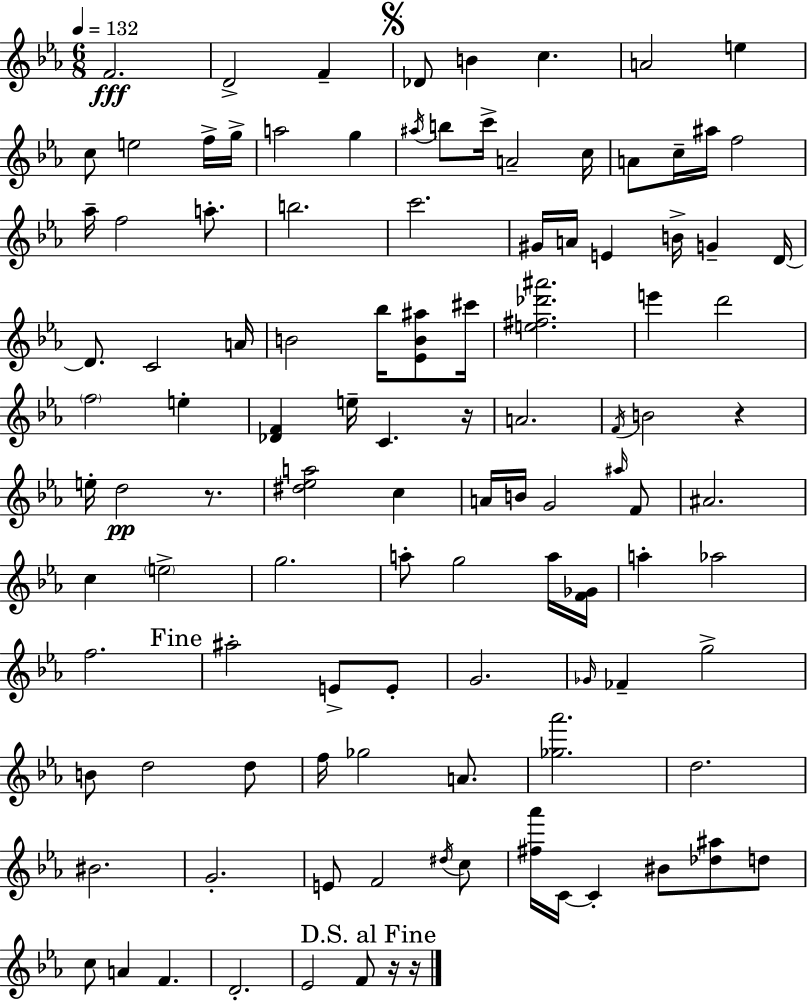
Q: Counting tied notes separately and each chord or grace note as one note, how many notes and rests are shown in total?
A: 110